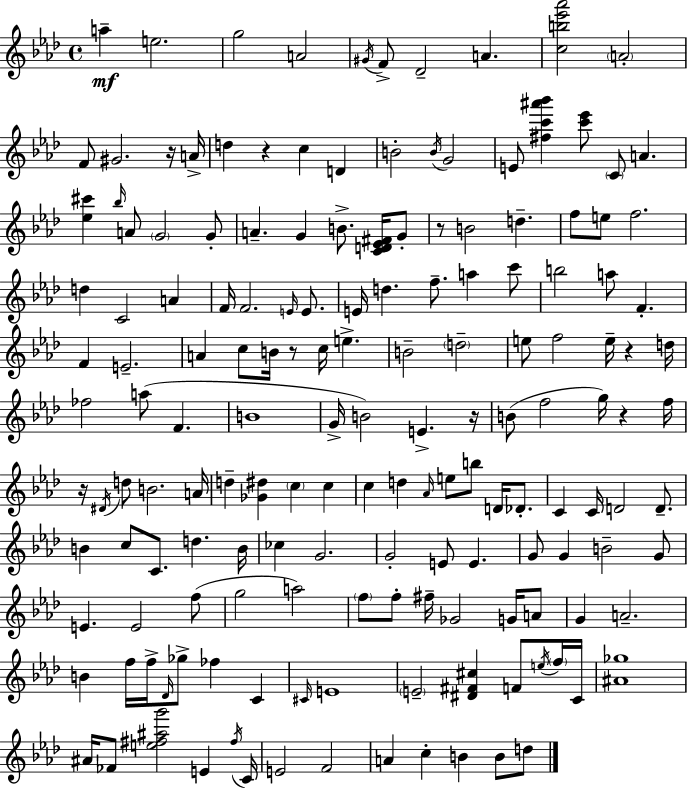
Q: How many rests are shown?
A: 8